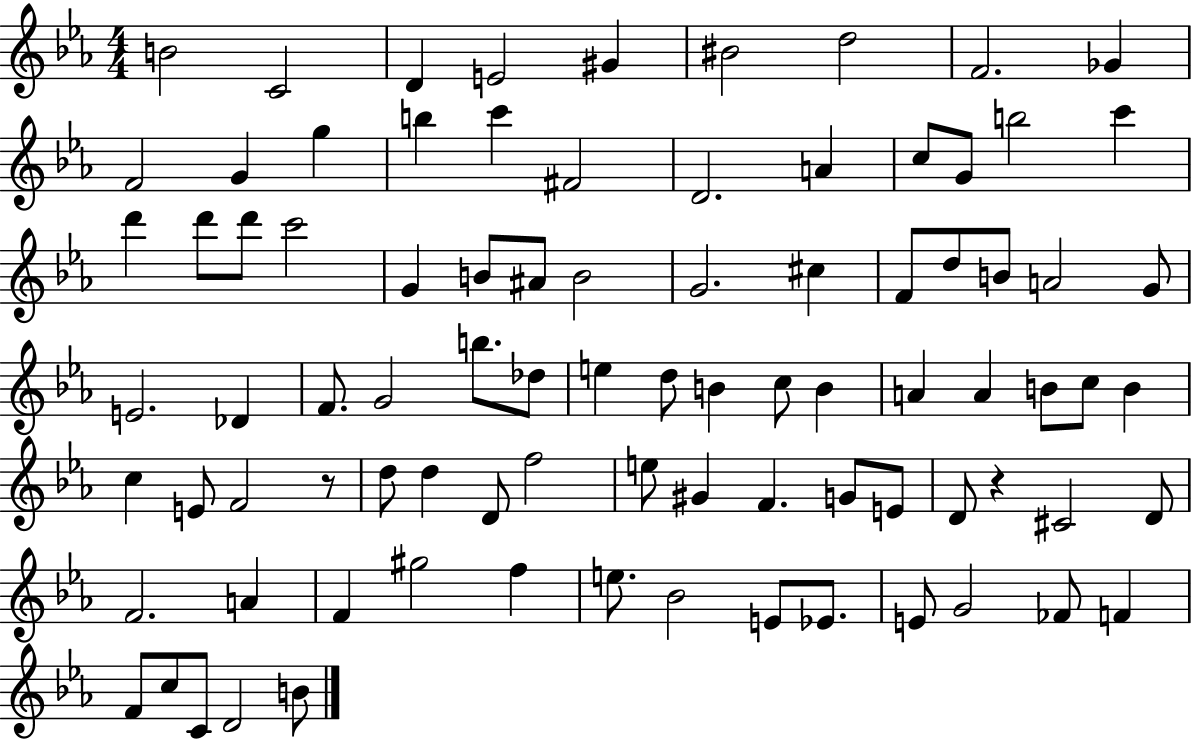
B4/h C4/h D4/q E4/h G#4/q B#4/h D5/h F4/h. Gb4/q F4/h G4/q G5/q B5/q C6/q F#4/h D4/h. A4/q C5/e G4/e B5/h C6/q D6/q D6/e D6/e C6/h G4/q B4/e A#4/e B4/h G4/h. C#5/q F4/e D5/e B4/e A4/h G4/e E4/h. Db4/q F4/e. G4/h B5/e. Db5/e E5/q D5/e B4/q C5/e B4/q A4/q A4/q B4/e C5/e B4/q C5/q E4/e F4/h R/e D5/e D5/q D4/e F5/h E5/e G#4/q F4/q. G4/e E4/e D4/e R/q C#4/h D4/e F4/h. A4/q F4/q G#5/h F5/q E5/e. Bb4/h E4/e Eb4/e. E4/e G4/h Fb4/e F4/q F4/e C5/e C4/e D4/h B4/e